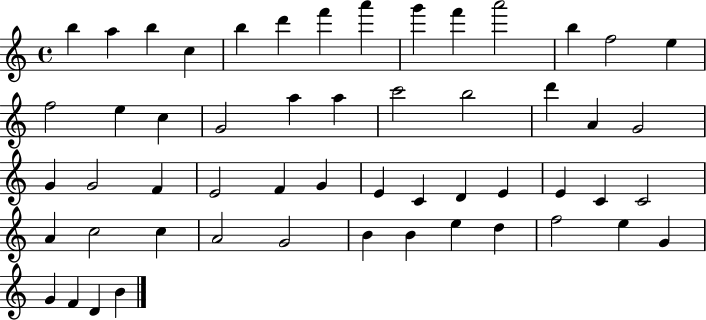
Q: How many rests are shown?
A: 0